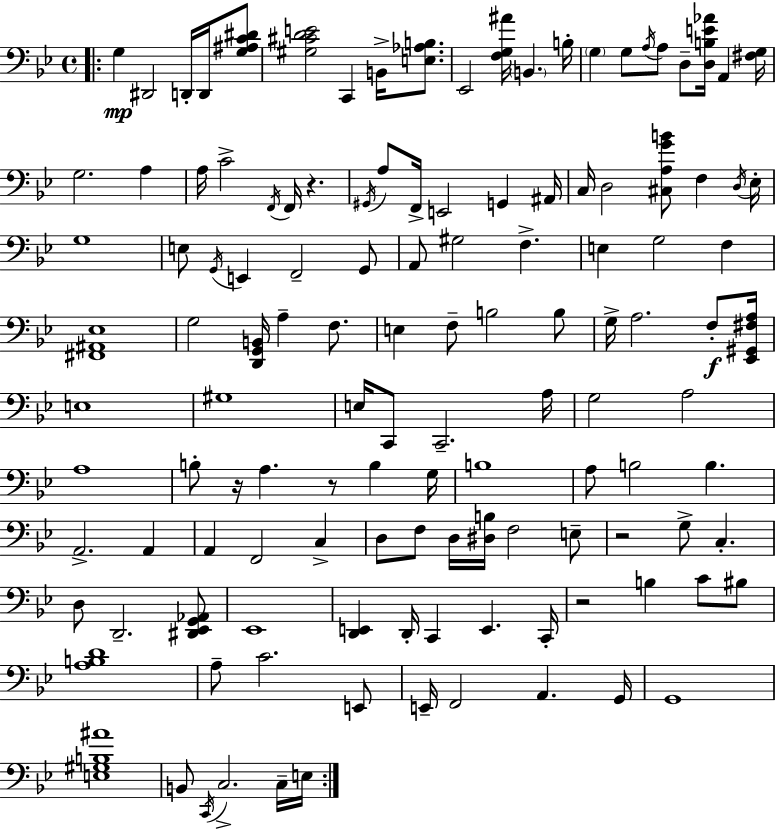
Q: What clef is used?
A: bass